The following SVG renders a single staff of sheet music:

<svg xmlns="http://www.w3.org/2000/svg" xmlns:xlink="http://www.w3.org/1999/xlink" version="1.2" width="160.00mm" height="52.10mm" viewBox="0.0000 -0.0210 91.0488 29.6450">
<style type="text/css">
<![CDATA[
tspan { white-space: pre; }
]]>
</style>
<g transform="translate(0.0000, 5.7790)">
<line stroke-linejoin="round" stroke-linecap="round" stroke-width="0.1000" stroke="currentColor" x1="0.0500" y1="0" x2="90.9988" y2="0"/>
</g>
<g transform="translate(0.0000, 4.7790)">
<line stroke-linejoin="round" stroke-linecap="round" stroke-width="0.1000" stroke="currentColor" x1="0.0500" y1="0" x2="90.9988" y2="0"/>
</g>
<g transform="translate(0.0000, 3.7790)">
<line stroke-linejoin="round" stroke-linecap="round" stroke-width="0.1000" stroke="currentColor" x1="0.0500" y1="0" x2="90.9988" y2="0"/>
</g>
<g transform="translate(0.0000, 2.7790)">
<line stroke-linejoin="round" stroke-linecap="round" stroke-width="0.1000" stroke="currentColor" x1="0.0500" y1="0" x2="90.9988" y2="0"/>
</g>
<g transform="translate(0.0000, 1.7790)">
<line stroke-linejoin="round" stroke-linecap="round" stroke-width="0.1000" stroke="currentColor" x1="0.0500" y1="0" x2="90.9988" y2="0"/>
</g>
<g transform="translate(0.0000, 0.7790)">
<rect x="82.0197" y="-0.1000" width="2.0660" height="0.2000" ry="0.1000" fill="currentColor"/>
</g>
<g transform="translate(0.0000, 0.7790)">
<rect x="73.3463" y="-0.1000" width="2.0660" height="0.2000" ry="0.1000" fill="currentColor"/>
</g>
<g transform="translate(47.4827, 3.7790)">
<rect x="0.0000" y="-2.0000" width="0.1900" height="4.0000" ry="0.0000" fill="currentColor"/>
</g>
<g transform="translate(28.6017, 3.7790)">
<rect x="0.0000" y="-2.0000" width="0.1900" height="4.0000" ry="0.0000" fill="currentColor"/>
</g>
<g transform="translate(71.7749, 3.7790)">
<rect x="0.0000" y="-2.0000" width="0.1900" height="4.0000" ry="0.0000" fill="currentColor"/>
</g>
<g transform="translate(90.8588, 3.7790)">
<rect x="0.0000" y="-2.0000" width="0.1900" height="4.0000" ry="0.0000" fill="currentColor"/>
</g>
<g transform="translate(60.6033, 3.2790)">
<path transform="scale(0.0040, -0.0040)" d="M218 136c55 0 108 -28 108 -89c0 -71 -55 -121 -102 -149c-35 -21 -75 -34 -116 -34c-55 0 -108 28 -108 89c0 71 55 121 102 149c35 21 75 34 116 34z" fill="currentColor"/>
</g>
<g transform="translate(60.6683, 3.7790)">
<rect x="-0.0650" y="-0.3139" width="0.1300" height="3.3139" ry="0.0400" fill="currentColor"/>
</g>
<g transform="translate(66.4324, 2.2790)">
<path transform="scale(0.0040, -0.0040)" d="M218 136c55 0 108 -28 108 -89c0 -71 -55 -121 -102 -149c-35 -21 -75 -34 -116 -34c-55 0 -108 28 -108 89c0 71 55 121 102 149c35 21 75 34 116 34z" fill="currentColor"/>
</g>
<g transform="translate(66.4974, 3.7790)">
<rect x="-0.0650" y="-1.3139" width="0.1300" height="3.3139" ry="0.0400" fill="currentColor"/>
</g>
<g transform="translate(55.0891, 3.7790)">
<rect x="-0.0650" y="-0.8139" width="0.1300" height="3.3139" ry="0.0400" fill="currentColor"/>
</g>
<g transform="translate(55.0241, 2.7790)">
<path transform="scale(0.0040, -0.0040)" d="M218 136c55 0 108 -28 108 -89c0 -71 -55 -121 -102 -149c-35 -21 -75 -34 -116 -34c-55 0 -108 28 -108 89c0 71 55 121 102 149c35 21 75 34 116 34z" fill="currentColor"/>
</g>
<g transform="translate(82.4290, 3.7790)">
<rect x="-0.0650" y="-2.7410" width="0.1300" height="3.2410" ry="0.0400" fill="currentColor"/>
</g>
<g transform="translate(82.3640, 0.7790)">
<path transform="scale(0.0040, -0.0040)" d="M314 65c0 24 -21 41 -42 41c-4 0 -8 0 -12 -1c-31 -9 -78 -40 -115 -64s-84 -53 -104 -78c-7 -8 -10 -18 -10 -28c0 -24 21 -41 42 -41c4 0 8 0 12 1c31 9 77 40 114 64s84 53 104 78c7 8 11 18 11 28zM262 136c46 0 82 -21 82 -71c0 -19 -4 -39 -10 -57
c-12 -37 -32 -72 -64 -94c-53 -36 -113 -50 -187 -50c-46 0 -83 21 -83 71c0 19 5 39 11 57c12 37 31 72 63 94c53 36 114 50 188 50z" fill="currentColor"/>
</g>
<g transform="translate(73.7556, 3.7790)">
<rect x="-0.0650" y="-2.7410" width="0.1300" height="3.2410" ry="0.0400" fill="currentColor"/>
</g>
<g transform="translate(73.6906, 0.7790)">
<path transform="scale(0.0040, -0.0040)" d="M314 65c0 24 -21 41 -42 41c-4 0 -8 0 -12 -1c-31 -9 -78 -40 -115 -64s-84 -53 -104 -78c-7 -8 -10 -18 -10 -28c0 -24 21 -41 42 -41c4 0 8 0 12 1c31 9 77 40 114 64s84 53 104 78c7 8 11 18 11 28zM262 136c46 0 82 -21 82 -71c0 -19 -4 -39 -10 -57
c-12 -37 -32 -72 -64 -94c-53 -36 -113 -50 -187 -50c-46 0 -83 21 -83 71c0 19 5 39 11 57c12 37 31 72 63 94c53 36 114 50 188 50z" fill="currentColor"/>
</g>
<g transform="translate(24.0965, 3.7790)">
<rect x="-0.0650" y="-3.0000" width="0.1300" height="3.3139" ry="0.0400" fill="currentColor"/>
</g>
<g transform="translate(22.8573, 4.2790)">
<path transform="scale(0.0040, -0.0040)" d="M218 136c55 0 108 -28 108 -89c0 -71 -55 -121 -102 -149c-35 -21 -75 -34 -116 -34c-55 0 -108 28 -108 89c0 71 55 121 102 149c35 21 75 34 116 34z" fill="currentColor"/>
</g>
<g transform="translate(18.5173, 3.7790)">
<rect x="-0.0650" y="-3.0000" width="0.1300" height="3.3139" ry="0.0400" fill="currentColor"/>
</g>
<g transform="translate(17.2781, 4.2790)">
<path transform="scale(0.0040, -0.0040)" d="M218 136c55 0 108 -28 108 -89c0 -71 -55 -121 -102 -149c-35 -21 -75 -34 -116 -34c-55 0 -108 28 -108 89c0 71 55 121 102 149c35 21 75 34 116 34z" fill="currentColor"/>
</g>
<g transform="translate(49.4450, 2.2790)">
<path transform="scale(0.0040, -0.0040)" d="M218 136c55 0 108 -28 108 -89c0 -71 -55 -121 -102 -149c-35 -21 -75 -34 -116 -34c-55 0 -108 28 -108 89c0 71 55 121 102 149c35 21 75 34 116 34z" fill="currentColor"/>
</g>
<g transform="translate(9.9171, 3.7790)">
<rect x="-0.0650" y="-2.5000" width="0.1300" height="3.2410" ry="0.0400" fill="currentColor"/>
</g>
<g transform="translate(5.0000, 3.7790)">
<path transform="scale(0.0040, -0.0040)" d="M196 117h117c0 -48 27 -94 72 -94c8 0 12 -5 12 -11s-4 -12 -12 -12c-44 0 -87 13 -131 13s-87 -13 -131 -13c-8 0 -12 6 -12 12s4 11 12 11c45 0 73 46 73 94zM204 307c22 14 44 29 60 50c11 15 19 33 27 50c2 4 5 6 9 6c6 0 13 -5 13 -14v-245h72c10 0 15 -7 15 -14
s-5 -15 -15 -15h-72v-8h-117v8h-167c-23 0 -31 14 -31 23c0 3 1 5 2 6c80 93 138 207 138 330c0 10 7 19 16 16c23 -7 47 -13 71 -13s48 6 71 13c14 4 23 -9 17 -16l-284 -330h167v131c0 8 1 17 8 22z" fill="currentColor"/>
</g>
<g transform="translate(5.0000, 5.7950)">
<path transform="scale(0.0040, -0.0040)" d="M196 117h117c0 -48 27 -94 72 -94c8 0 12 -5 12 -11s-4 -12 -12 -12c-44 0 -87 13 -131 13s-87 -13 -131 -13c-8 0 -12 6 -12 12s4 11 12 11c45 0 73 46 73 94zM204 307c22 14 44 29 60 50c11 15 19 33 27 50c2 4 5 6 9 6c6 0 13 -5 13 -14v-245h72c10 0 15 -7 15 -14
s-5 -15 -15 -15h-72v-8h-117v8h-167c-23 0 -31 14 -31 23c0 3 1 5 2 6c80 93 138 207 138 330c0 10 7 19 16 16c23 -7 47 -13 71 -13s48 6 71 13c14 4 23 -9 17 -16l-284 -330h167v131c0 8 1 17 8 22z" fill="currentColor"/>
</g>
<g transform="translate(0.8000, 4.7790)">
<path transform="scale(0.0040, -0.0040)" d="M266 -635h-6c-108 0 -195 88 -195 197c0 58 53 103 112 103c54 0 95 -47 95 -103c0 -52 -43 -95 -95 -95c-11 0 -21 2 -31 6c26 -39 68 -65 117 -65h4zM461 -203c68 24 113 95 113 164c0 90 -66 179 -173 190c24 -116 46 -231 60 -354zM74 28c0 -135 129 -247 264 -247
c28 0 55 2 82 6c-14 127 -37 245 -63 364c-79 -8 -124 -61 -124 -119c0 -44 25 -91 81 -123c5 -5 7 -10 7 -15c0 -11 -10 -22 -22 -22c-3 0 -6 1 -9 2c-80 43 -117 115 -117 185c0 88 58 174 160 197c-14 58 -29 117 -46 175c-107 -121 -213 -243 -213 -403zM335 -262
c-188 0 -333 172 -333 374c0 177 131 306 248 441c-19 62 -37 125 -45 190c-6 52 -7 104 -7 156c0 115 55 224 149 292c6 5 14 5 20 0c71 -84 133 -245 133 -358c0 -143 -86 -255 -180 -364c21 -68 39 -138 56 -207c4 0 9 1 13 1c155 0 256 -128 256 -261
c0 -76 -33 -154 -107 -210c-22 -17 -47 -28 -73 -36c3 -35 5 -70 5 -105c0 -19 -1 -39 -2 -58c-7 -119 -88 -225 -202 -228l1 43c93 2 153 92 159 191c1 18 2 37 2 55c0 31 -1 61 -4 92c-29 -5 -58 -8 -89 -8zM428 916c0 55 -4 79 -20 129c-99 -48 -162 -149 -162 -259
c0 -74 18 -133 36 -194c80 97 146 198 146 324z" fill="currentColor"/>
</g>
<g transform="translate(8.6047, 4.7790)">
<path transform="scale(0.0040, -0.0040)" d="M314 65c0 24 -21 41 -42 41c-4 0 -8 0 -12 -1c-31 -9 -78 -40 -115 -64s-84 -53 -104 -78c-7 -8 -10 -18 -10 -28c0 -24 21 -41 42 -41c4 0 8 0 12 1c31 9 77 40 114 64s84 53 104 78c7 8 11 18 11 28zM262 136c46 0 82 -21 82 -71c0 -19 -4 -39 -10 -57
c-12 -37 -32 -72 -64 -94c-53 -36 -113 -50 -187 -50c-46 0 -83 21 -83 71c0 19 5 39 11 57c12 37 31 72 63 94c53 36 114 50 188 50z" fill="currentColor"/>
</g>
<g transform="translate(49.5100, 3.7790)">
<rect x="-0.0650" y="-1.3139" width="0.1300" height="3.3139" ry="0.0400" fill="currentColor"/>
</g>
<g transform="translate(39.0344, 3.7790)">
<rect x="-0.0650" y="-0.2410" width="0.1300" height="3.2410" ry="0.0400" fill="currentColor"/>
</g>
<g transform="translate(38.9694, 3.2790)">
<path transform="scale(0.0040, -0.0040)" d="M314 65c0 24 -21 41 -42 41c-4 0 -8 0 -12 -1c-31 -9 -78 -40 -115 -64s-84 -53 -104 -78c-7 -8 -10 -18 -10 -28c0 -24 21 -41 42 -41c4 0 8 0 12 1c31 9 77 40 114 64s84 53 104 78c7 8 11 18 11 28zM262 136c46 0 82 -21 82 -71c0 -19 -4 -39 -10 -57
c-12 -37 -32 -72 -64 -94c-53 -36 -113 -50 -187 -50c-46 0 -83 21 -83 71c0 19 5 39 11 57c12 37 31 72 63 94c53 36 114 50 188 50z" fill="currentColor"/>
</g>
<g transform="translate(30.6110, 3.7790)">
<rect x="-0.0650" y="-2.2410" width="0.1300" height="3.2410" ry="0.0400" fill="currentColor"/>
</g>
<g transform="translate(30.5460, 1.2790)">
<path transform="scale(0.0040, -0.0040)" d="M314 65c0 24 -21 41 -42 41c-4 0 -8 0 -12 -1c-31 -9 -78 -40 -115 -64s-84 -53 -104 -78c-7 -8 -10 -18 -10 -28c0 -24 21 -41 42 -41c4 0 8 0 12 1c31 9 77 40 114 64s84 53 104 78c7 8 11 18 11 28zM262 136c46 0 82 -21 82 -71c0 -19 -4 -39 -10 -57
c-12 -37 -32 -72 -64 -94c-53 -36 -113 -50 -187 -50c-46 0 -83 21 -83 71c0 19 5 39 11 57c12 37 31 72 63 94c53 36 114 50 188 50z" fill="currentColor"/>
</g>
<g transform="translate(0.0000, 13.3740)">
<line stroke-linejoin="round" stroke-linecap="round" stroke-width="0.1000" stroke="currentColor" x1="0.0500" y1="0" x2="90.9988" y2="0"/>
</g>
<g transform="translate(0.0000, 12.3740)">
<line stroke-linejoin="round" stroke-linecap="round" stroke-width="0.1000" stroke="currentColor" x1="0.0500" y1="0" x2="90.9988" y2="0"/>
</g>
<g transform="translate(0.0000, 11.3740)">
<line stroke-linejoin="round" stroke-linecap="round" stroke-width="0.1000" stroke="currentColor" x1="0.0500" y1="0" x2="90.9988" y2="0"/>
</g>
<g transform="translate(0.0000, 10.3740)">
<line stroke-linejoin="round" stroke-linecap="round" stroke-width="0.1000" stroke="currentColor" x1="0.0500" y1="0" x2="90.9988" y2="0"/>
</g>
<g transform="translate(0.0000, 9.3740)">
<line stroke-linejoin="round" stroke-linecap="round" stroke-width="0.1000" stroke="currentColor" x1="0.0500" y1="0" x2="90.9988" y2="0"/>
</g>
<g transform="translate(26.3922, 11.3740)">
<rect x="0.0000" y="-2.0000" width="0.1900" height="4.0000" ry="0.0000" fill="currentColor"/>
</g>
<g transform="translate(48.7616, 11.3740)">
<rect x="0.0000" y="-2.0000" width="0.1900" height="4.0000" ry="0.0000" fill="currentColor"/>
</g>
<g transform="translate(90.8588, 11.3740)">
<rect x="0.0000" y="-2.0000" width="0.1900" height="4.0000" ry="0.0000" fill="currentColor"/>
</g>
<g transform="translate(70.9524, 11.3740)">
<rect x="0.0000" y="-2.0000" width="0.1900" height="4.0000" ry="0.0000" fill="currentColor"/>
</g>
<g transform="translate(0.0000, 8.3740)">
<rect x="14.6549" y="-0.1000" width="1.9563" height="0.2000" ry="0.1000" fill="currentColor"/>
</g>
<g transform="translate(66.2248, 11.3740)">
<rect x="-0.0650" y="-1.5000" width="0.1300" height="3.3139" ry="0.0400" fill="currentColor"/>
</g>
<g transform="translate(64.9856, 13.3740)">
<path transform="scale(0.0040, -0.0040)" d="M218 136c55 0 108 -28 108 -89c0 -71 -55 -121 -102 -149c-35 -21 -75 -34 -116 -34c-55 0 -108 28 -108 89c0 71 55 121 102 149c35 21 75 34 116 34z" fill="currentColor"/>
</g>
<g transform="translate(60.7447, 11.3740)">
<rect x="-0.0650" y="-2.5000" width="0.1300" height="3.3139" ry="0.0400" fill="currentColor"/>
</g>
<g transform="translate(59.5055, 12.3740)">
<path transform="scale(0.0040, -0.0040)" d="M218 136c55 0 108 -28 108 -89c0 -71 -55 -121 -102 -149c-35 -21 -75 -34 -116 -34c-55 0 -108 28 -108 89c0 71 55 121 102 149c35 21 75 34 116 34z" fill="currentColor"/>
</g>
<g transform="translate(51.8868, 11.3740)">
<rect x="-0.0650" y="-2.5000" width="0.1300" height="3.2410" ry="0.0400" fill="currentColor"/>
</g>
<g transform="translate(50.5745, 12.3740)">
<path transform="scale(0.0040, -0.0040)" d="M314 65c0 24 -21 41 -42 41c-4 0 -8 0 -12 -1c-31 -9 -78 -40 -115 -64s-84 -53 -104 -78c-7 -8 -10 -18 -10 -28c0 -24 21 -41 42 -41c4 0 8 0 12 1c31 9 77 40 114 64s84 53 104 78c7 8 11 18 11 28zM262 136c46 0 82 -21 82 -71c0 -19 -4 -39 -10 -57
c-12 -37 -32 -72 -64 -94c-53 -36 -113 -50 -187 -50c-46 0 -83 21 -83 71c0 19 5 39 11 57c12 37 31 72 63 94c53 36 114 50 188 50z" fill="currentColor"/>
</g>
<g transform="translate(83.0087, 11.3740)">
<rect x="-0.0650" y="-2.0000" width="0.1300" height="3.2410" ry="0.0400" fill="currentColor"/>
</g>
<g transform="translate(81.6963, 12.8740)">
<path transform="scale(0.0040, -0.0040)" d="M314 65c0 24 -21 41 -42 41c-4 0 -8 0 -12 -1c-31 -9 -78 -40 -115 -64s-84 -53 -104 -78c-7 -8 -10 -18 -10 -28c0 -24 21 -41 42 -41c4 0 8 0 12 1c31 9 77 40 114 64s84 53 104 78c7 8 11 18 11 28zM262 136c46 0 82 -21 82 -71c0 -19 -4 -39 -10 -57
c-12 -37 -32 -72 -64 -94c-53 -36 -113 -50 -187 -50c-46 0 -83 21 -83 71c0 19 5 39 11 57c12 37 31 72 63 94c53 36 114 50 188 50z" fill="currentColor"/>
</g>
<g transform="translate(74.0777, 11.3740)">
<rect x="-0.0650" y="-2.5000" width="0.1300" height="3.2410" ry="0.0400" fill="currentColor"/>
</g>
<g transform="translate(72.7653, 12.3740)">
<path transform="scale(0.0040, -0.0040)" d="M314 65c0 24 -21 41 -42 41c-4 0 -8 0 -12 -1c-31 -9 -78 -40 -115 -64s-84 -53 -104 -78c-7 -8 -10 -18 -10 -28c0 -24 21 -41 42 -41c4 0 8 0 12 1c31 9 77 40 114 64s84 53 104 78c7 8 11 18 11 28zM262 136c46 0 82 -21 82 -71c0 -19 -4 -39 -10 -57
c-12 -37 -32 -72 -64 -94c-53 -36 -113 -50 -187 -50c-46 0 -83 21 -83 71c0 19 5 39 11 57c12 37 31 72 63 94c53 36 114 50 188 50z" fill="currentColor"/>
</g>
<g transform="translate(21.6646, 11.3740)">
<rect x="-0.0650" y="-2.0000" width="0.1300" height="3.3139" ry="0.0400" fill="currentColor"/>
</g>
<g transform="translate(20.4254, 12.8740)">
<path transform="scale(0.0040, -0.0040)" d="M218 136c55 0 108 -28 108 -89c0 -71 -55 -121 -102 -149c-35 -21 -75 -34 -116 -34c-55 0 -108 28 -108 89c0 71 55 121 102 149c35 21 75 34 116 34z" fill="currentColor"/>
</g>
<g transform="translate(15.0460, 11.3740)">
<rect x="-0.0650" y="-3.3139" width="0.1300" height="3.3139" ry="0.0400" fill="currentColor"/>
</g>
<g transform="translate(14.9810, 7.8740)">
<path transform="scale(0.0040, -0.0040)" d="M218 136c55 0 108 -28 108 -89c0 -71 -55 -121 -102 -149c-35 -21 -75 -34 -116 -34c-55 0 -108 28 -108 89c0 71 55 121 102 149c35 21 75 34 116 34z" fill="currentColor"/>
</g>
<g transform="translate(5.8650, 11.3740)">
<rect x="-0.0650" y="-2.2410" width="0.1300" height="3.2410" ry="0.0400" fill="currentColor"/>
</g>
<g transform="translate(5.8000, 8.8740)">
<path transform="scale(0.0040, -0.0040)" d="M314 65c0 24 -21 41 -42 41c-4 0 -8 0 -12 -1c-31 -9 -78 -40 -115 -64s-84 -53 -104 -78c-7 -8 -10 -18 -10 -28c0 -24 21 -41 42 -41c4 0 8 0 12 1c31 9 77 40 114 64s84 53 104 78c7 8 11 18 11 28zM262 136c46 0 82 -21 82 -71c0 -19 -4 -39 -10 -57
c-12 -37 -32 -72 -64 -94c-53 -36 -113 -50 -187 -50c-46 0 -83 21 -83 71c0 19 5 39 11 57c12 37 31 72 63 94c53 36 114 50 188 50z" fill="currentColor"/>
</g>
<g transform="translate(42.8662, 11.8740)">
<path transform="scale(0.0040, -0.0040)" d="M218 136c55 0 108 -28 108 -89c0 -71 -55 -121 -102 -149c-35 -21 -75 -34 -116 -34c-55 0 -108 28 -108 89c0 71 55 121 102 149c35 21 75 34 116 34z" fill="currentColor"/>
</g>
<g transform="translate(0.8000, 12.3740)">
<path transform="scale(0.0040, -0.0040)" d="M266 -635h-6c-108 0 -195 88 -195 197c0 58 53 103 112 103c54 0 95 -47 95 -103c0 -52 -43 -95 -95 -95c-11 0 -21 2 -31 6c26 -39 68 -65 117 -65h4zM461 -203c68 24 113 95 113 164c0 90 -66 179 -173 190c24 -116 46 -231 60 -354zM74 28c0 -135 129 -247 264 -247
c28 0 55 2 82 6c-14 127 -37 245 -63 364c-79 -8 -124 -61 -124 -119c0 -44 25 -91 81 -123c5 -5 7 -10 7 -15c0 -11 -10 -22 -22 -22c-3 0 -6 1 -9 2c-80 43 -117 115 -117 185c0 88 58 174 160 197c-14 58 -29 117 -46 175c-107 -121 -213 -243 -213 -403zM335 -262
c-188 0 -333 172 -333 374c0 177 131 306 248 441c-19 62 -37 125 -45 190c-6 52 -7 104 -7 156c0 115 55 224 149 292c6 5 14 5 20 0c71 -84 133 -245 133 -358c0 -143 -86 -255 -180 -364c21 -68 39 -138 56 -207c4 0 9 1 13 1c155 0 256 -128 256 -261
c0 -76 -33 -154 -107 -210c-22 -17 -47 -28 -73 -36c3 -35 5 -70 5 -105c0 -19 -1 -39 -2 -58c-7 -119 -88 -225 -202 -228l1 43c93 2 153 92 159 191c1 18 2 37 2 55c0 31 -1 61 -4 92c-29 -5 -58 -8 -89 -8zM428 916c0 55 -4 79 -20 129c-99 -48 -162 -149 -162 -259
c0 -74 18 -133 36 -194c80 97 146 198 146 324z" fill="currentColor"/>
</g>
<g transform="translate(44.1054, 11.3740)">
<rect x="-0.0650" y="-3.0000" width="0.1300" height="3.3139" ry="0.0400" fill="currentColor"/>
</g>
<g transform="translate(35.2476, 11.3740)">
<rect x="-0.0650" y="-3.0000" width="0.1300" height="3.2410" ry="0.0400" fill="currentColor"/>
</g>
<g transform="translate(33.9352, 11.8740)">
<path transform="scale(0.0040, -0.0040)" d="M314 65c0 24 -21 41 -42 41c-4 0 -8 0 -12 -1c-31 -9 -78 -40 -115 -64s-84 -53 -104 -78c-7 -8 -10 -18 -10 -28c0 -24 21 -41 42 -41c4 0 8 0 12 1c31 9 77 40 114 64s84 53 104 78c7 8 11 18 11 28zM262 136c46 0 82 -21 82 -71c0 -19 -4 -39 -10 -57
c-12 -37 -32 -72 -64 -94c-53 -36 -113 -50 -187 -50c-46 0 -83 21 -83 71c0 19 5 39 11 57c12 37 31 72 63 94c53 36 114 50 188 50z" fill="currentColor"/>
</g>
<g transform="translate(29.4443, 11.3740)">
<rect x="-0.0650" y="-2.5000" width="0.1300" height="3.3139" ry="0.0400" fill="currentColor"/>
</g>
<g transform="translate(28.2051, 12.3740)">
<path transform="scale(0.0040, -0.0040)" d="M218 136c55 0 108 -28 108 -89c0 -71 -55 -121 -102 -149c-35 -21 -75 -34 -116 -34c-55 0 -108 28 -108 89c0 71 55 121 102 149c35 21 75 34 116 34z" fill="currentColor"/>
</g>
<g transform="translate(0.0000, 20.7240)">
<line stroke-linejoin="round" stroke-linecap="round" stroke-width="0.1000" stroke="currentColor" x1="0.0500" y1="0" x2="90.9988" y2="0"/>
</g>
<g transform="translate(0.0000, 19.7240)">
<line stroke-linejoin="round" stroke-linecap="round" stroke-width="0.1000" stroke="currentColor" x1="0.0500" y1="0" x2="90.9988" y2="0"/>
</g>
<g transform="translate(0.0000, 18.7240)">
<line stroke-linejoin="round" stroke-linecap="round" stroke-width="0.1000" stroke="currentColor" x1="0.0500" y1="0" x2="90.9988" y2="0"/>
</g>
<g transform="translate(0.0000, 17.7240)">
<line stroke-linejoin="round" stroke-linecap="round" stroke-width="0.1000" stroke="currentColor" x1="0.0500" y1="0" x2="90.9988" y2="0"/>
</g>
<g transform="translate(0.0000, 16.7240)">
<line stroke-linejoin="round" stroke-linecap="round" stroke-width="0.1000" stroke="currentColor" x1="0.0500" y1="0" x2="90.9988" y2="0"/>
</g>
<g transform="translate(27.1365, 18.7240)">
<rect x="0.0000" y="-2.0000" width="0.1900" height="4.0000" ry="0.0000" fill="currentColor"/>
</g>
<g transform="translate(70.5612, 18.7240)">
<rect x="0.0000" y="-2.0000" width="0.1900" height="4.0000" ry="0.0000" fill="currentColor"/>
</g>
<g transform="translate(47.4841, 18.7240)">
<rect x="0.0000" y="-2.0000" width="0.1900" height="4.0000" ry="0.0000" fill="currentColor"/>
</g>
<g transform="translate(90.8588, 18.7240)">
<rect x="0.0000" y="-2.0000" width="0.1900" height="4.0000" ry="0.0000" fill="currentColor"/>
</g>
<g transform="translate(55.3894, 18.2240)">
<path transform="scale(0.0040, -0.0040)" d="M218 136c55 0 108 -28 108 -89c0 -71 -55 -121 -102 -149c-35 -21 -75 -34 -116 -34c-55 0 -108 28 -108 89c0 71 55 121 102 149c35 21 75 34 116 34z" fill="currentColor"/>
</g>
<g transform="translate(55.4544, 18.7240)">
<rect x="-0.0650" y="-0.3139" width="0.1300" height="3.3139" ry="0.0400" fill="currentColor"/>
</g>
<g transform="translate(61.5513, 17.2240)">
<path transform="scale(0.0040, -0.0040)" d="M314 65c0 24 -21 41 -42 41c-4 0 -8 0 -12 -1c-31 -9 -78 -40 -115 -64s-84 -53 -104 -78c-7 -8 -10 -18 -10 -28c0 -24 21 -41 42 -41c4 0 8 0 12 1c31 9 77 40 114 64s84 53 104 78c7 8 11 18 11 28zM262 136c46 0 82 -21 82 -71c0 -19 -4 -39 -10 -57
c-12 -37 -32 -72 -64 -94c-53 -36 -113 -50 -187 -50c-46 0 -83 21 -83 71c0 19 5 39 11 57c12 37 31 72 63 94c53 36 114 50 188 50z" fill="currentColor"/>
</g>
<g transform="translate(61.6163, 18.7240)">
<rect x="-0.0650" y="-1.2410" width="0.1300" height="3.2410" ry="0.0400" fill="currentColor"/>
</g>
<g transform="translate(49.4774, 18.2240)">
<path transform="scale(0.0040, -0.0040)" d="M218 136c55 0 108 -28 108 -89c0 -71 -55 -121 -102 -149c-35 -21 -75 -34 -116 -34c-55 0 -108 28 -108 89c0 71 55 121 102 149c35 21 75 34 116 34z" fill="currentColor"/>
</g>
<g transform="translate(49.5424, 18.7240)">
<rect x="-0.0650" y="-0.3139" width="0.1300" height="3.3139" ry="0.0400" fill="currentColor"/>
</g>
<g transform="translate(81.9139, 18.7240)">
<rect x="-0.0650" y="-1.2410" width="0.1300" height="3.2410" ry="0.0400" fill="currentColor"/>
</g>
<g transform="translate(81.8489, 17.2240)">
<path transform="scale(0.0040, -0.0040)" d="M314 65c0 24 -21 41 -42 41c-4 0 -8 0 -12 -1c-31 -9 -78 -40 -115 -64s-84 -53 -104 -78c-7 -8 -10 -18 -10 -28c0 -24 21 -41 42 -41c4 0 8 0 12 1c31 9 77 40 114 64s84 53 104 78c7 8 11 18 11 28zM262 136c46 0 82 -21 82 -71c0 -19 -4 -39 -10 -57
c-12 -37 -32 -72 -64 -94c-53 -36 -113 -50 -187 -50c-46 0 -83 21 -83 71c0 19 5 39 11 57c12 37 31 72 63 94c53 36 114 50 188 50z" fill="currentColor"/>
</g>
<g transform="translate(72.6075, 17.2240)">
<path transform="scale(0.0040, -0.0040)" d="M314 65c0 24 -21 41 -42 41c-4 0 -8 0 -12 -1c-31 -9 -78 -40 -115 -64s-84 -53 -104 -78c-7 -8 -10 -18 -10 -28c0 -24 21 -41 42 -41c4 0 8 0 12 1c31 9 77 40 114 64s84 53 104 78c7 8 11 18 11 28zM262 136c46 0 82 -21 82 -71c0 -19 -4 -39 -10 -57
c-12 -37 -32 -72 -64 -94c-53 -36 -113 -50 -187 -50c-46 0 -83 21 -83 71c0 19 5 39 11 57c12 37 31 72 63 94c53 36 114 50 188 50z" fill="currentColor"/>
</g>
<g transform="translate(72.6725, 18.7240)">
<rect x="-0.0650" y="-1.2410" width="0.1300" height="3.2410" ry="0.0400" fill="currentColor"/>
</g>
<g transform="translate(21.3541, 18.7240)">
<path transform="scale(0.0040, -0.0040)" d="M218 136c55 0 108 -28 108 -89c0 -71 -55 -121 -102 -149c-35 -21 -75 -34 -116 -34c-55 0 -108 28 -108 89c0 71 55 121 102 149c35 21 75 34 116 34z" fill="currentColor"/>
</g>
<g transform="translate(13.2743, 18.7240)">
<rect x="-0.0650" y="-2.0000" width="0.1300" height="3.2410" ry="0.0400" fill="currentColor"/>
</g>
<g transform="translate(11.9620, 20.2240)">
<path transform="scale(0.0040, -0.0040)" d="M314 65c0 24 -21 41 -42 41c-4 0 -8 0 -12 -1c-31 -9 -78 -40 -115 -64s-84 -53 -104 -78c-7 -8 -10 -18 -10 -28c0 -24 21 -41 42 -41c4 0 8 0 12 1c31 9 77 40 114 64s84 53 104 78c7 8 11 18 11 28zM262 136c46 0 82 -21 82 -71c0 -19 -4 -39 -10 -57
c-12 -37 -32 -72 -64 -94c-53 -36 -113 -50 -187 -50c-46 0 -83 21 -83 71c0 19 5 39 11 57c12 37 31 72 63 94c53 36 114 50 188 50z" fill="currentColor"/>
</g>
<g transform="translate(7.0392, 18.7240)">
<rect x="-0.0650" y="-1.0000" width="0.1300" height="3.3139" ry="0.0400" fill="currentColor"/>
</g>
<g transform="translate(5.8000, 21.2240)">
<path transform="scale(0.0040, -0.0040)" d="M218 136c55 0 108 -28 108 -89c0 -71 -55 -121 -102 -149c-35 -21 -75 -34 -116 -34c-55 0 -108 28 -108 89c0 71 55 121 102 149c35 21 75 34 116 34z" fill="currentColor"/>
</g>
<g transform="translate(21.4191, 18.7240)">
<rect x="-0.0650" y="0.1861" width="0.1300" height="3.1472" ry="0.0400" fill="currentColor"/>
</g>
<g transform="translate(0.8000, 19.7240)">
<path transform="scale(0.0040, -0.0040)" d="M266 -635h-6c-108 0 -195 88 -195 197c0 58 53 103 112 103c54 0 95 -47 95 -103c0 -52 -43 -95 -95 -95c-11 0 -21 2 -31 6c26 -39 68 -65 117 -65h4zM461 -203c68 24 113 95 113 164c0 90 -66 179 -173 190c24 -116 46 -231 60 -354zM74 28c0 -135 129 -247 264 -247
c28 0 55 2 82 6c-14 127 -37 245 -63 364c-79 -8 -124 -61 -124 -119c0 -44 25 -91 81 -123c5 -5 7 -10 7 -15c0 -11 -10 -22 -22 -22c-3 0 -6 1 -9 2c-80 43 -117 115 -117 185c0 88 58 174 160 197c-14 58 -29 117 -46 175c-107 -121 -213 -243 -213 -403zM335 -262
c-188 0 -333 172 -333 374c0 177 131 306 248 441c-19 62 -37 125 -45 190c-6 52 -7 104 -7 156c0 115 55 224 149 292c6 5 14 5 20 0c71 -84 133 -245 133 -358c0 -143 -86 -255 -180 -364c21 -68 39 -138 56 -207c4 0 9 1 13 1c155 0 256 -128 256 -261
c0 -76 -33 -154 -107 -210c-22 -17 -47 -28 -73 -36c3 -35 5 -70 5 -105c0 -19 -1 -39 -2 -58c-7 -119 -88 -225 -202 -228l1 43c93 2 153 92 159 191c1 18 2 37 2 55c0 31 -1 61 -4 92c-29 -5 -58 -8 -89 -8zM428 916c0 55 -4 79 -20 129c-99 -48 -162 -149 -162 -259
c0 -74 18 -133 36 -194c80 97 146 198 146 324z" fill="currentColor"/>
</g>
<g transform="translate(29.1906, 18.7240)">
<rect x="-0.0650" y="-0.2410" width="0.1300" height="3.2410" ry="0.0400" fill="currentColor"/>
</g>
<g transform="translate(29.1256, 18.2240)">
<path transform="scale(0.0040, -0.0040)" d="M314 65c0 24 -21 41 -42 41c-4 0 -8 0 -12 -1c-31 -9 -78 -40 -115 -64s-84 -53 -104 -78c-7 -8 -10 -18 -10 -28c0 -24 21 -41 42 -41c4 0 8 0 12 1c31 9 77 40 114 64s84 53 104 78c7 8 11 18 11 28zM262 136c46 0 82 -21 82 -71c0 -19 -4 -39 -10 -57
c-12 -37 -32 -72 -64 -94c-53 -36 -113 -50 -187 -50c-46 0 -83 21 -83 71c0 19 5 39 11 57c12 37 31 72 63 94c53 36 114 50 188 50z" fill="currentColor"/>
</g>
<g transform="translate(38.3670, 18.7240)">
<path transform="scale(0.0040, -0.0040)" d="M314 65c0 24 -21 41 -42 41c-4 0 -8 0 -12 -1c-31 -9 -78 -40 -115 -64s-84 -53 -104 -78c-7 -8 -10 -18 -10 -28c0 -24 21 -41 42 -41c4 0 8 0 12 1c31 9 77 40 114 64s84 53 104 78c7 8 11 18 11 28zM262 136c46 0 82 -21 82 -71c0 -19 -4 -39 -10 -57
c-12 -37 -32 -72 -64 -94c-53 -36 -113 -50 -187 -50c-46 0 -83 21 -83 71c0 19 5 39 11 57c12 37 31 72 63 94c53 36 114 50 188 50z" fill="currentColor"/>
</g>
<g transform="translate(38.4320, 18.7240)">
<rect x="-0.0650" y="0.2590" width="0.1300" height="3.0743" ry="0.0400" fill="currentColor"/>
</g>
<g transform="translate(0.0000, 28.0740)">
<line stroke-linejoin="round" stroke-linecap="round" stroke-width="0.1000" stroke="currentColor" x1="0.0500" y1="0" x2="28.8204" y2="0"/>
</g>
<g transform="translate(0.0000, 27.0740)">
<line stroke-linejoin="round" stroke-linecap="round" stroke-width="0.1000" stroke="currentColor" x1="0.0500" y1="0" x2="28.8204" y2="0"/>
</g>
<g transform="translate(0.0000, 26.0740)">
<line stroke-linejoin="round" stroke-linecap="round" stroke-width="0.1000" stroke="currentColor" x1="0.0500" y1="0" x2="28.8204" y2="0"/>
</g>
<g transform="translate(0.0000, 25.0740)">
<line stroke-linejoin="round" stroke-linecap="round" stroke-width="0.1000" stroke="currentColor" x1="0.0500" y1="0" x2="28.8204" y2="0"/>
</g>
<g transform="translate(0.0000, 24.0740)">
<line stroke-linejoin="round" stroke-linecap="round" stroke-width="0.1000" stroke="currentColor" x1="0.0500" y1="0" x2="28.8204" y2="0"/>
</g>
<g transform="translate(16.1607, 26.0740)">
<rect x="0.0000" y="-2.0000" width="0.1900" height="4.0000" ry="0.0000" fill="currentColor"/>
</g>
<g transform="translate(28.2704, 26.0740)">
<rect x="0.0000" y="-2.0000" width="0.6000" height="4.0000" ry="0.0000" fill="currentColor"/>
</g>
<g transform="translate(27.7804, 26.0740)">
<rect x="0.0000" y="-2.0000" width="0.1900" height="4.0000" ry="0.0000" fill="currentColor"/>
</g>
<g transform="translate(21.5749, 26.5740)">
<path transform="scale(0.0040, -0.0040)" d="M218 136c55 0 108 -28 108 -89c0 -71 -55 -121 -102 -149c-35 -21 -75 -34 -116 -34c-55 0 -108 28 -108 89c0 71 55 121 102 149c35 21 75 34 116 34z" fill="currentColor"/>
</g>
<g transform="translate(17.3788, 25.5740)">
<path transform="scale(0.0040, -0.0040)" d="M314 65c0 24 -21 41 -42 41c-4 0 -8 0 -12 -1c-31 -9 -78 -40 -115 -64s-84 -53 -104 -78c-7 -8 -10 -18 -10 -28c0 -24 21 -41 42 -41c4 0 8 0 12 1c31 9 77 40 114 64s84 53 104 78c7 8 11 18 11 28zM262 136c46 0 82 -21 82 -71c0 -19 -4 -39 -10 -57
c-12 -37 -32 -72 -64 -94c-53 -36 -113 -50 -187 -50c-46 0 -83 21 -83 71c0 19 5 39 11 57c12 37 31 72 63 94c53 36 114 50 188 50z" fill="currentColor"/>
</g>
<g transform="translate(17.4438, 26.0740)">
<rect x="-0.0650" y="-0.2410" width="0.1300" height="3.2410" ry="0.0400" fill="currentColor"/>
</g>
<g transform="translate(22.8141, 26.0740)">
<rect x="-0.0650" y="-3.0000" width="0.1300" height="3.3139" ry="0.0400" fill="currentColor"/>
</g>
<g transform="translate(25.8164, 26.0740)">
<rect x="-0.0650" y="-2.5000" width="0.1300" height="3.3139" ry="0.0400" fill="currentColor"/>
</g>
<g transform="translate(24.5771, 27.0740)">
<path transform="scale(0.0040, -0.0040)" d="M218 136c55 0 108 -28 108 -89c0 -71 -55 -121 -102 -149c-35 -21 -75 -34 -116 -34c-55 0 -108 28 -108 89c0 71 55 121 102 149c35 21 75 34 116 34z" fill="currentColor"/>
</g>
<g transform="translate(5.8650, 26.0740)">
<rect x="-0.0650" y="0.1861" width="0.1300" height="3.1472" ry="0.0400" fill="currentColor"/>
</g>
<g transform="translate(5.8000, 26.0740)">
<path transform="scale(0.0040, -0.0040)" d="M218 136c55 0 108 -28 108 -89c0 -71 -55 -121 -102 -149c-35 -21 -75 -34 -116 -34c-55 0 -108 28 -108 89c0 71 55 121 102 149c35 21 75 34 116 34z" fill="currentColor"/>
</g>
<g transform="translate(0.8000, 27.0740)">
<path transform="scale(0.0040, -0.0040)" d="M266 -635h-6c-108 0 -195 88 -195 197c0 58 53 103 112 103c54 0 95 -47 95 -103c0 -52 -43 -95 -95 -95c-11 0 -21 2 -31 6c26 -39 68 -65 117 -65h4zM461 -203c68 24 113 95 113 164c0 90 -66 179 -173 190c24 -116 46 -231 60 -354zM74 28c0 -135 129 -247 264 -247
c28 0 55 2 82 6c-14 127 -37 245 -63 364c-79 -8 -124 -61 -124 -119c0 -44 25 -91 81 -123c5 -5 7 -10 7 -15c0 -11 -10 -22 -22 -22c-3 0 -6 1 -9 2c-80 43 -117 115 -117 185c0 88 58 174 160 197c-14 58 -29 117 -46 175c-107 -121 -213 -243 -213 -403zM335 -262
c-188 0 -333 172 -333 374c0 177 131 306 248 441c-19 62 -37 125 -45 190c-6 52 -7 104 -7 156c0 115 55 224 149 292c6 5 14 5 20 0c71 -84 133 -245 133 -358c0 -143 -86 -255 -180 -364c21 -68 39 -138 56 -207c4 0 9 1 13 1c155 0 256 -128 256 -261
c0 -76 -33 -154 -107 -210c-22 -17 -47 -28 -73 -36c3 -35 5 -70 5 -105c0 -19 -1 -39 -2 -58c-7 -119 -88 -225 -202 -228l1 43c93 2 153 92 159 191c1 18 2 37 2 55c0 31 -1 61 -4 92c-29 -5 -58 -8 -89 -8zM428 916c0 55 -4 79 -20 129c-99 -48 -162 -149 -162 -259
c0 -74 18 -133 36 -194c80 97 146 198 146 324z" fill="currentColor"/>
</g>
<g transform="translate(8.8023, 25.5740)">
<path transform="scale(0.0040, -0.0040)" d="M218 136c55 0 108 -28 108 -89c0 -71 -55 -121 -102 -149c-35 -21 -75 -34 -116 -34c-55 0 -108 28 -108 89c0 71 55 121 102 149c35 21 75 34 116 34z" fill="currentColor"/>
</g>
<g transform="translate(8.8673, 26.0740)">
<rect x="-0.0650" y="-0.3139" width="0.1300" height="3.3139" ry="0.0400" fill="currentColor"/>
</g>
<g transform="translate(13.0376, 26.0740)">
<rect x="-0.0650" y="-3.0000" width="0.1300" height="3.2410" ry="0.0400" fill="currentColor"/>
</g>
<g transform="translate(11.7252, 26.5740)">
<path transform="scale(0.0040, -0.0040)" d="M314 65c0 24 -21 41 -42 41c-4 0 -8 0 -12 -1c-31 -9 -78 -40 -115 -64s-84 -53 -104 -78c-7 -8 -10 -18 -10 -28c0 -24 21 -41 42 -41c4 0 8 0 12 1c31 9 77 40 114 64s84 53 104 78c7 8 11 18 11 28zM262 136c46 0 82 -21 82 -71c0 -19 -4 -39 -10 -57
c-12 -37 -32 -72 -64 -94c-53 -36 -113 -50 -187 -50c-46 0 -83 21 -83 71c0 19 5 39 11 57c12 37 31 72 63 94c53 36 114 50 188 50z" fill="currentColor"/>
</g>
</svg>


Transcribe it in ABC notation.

X:1
T:
M:4/4
L:1/8
K:C
G4 A2 A2 | g4 c4 | e2 d2 c2 e2 | a4 a4 |
g4 b2 F2 | G2 A4 A2 | G4 G2 E2 | G4 F4 |
D2 F4 B2 | c4 B4 | c2 c2 e4 | e4 e4 |
B2 c2 A4 | c4 A2 G2 |]